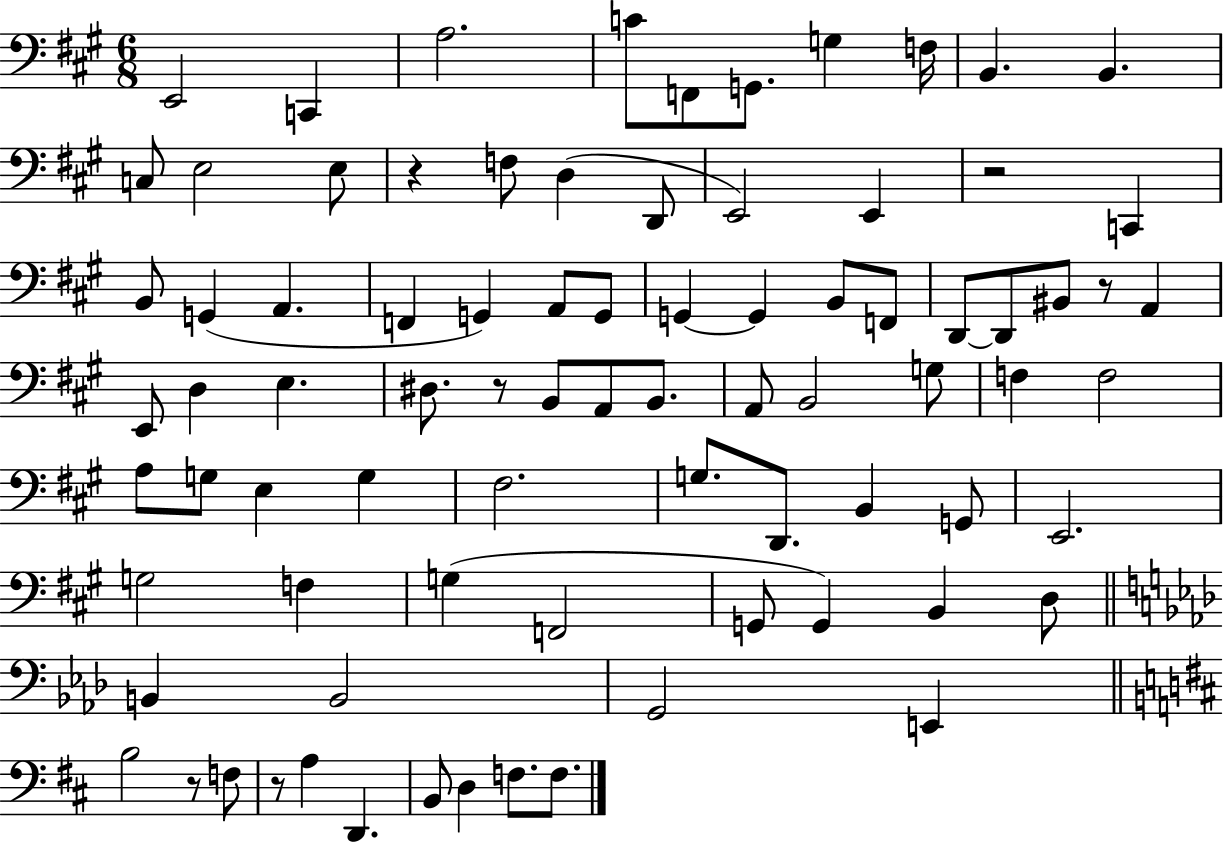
X:1
T:
M:6/8
L:1/8
K:A clef=bass
E,,4 =C,,2 | A,6 | =C =F,, =G,,3/2 =G,2 =F,/2 | B,,3 B,,3 |
=C, E,4 E, | z2 =F, (D,2 D,, | E,,4) E,,2 | z4 =C,,2 |
B,, (=G,,2 A,,3 | =F,,2 =G,,2) A,, =G,, | =G,,2- =G,,2 B,, =F,, | D,,- D,, ^B,, z A,,2 |
E,, D,2 E,3 | ^D,3/2 z B,, A,, B,,3/2 | A,, B,,4 =G, | =F,2 =F,4 |
A, =G, E,2 =G,2 | F,6 | =G,3/2 D,,3/2 B,,2 =G,, | E,,6 |
=G,4 =F,2 | (=G,2 =F,,4 | =G,, =G,,2) B,,2 D, ||
K:Ab clef=bass
=B,,2 =B,,4 | G,,4 =E,,2 ||
K:D clef=bass
B,4 z =F, | z A,2 D,,3 | B,, D,2 =F,3/2 =F,3/2 |]